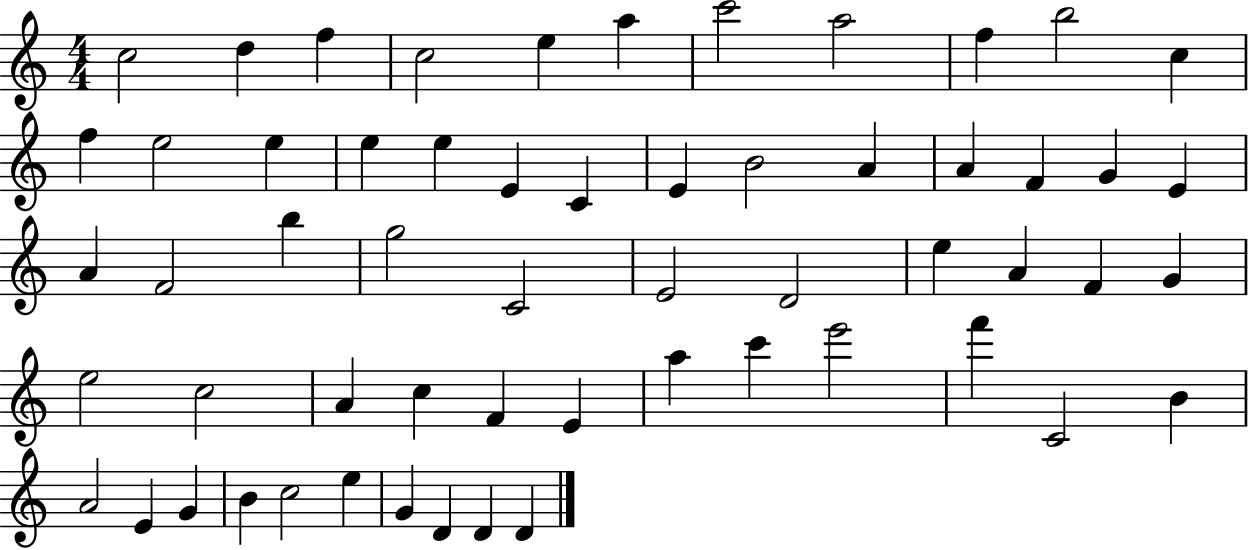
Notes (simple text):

C5/h D5/q F5/q C5/h E5/q A5/q C6/h A5/h F5/q B5/h C5/q F5/q E5/h E5/q E5/q E5/q E4/q C4/q E4/q B4/h A4/q A4/q F4/q G4/q E4/q A4/q F4/h B5/q G5/h C4/h E4/h D4/h E5/q A4/q F4/q G4/q E5/h C5/h A4/q C5/q F4/q E4/q A5/q C6/q E6/h F6/q C4/h B4/q A4/h E4/q G4/q B4/q C5/h E5/q G4/q D4/q D4/q D4/q